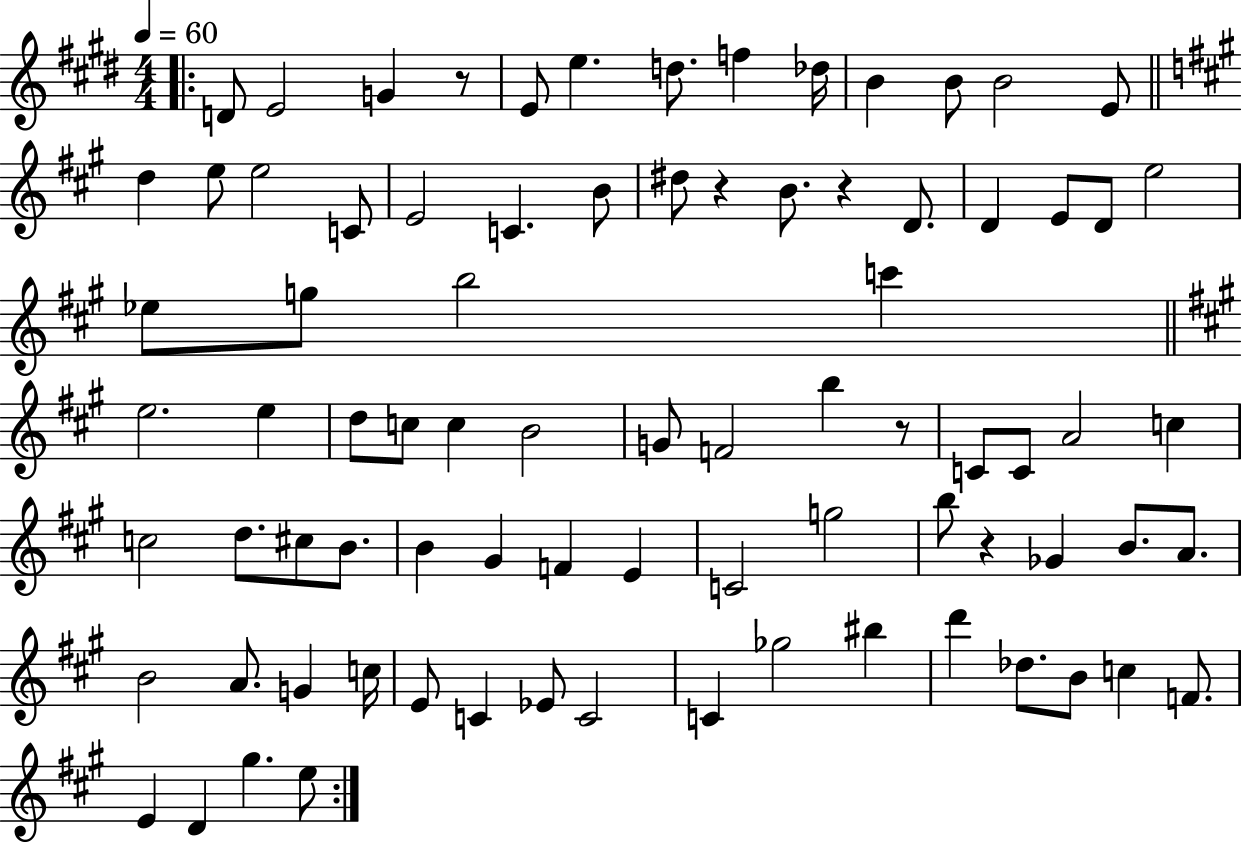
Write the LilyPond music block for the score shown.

{
  \clef treble
  \numericTimeSignature
  \time 4/4
  \key e \major
  \tempo 4 = 60
  \repeat volta 2 { \bar ".|:" d'8 e'2 g'4 r8 | e'8 e''4. d''8. f''4 des''16 | b'4 b'8 b'2 e'8 | \bar "||" \break \key a \major d''4 e''8 e''2 c'8 | e'2 c'4. b'8 | dis''8 r4 b'8. r4 d'8. | d'4 e'8 d'8 e''2 | \break ees''8 g''8 b''2 c'''4 | \bar "||" \break \key a \major e''2. e''4 | d''8 c''8 c''4 b'2 | g'8 f'2 b''4 r8 | c'8 c'8 a'2 c''4 | \break c''2 d''8. cis''8 b'8. | b'4 gis'4 f'4 e'4 | c'2 g''2 | b''8 r4 ges'4 b'8. a'8. | \break b'2 a'8. g'4 c''16 | e'8 c'4 ees'8 c'2 | c'4 ges''2 bis''4 | d'''4 des''8. b'8 c''4 f'8. | \break e'4 d'4 gis''4. e''8 | }
}